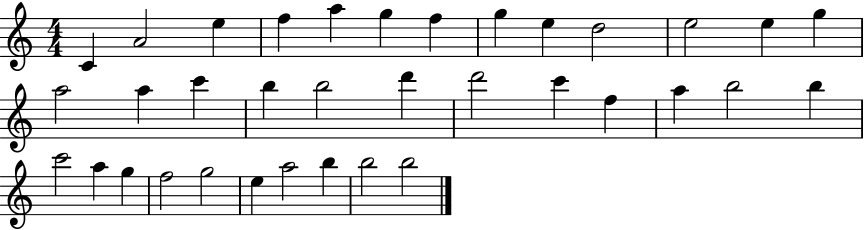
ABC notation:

X:1
T:
M:4/4
L:1/8
K:C
C2 A4 e2 | f2 a2 g2 f2 | g2 e2 d4 | e4 e2 g2 |
a4 a2 c'2 | b2 b4 d'2 | d'4 c'2 f2 | a2 b4 b2 |
c'4 a2 g2 | f4 g4 | e2 a4 b2 | b4 b4 |]